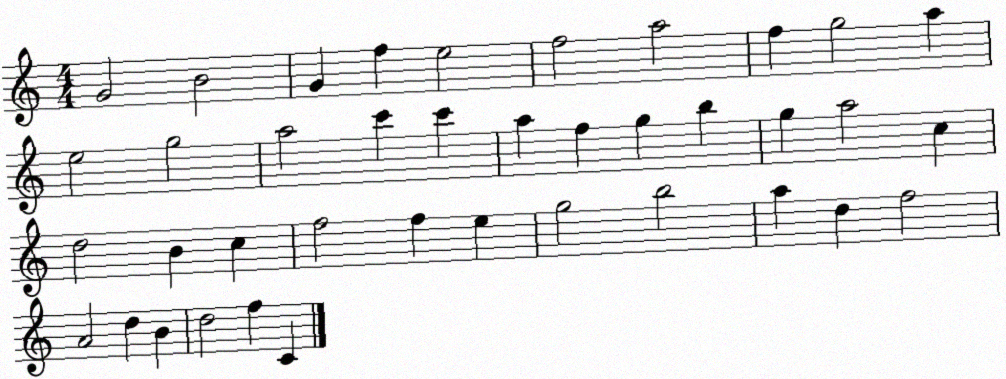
X:1
T:
M:4/4
L:1/8
K:C
G4 B4 | G2 f2 e4 | f4 a4 | f2 g4 a2 |
e4 g4 | a4 c'2 c'2 | a2 f2 g2 b2 | g2 a4 c2 |
d4 B2 c2 | f4 f2 e2 | g4 b4 | a2 d2 f4 |
A4 d2 B2 | d4 f2 C2 |]